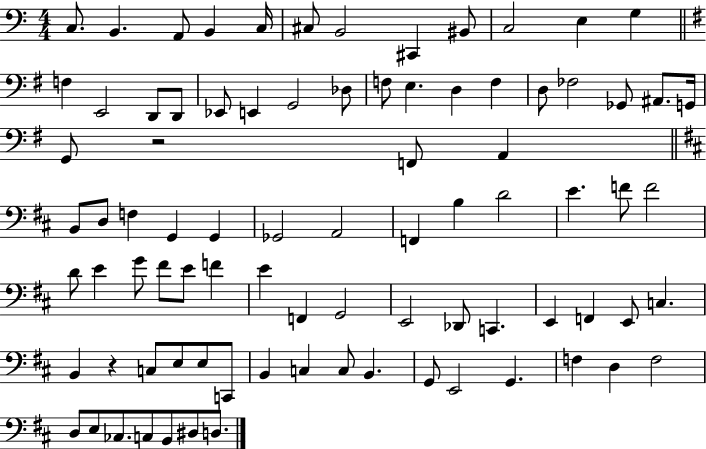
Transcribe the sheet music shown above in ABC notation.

X:1
T:
M:4/4
L:1/8
K:C clef=bass
C,3/2 B,,3 A,, B,,2 C,/2 | ^C, B,,4 ^C,,2 ^B,, | C,4 E,2 G,2 ||
K:G clef=bass
=F,2 E,,4 D,, D,, | _E,, =E,,2 G,,4 _D, | =F, E,3 D,2 =F,2 | D, _F,4 _G,, ^A,,3/2 =G,,/2 |
G,, z4 =F,, A,,2 ||
K:D clef=bass
B,, D, =F,2 G,,2 G,,2 | _G,,4 A,,4 | =F,,2 B,2 D4 | E3 =F =F4 |
D E2 G F E =F2 | E2 =F,,2 G,,4 | E,,4 _D,, =C,,3 | E,,2 =F,,2 E,, =C,3 |
B,,2 z2 =C, E, E, =C,, | B,,2 =C,2 =C, B,,3 | G,, E,,4 G,,3 | =F,2 D,2 =F,4 |
D, E, _C,3/2 =C, B,, ^D, =D,3/2 |]